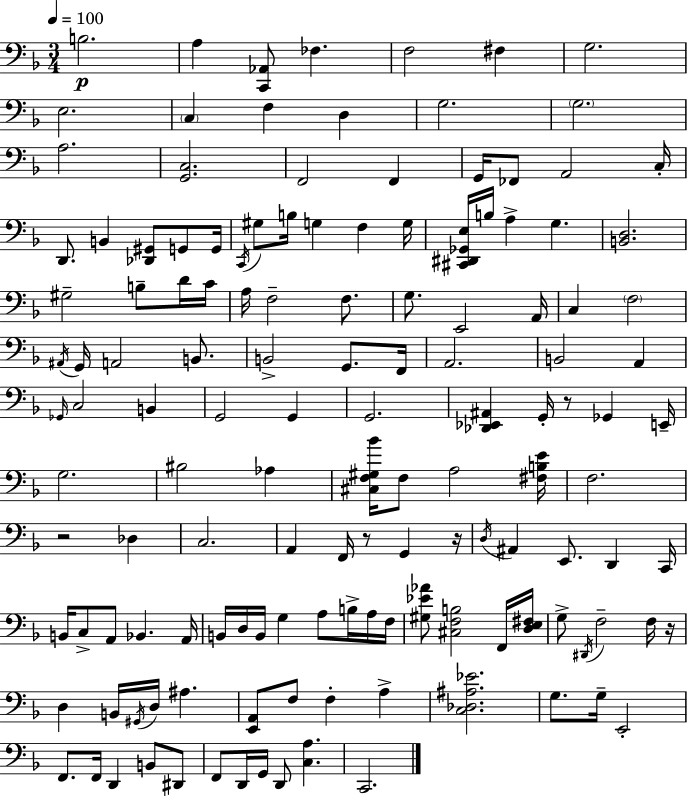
{
  \clef bass
  \numericTimeSignature
  \time 3/4
  \key d \minor
  \tempo 4 = 100
  b2.\p | a4 <c, aes,>8 fes4. | f2 fis4 | g2. | \break e2. | \parenthesize c4 f4 d4 | g2. | \parenthesize g2. | \break a2. | <g, c>2. | f,2 f,4 | g,16 fes,8 a,2 c16-. | \break d,8. b,4 <des, gis,>8 g,8 g,16 | \acciaccatura { c,16 } gis8 b16 g4 f4 g16 | <cis, dis, ges, e>16 b16 a4-> g4. | <b, d>2. | \break gis2-- b8-- d'16 c'16 | a16 f2-- f8. | g8. e,2 a,16 | c4 \parenthesize f2 | \break \acciaccatura { ais,16 } g,16 a,2 b,8. | b,2-> g,8. f,16 | a,2. | b,2 a,4 | \break \grace { ges,16 } c2 b,4 | g,2 g,4 | g,2. | <des, ees, ais,>4 g,16-. r8 ges,4 e,16-- | \break g2. | bis2 aes4 | <cis f gis bes'>16 f8 a2 <fis b e'>16 | f2. | \break r2 des4 | c2. | a,4 f,16 r8 g,4 r16 | \acciaccatura { d16 } ais,4 e,8. d,4 c,16 | \break b,16 c8-> a,8 bes,4. a,16 | b,16 d16 b,16 g4 a8 b16-> a16 f16 | <gis ees' aes'>8 <cis f b>2 f,16 <d e fis>16 | g8-> \acciaccatura { dis,16 } f2-- f16 r16 | \break d4 b,16 \acciaccatura { gis,16 } d16 ais4. | <e, a,>8 f8 f4-. a4-> | <c des ais ees'>2. | g8. g16-- e,2-. | \break f,8. f,16 d,4 b,8 dis,8 | f,8 d,16 g,16 d,8 <c a>4. | c,2. | \bar "|."
}